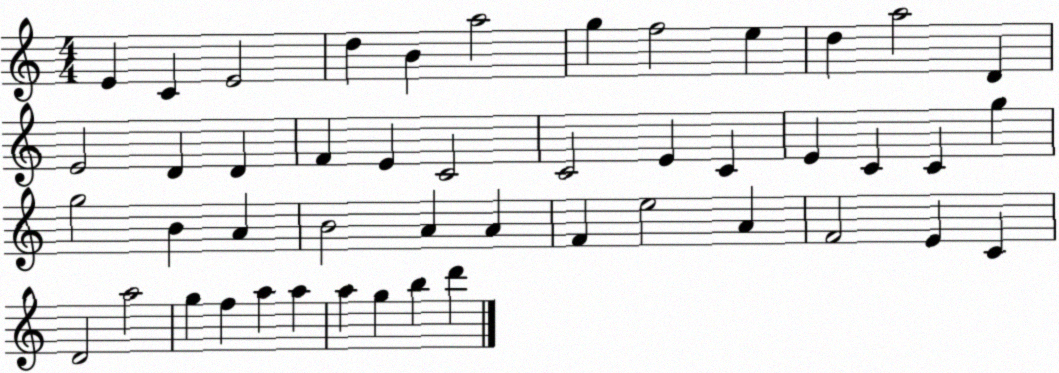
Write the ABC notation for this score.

X:1
T:
M:4/4
L:1/8
K:C
E2 C2 E4 | d2 B2 a4 | g2 f4 e2 | d2 a4 D2 |
E4 D2 D2 | F2 E2 C4 | C4 E2 C2 | E2 C2 C2 g2 |
g4 B2 A2 | B4 A2 A2 | F2 e4 A2 | F4 E2 C2 |
D4 a4 | g2 f2 a2 a2 | a2 g2 b2 d'2 |]